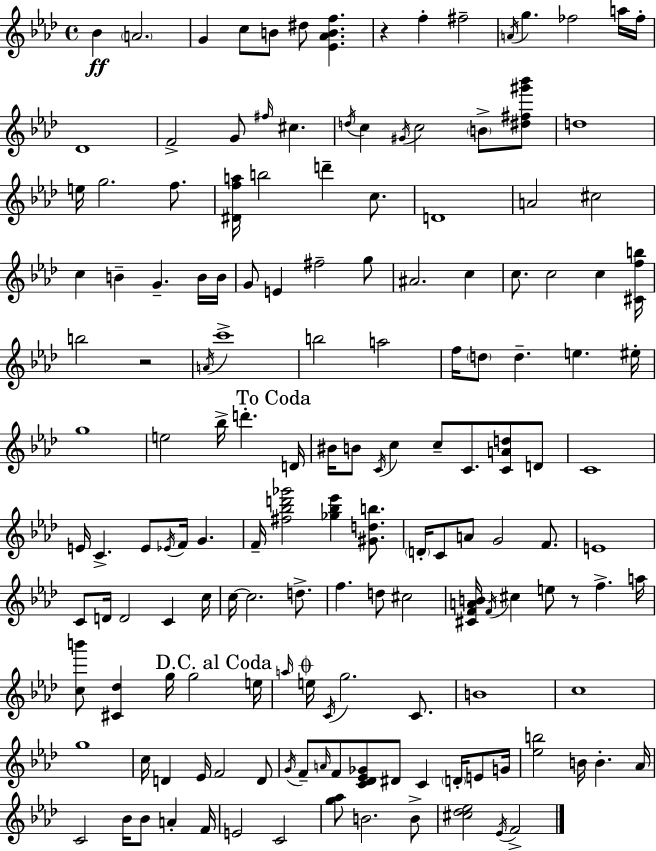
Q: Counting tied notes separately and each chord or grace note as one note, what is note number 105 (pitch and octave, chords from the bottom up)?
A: C#5